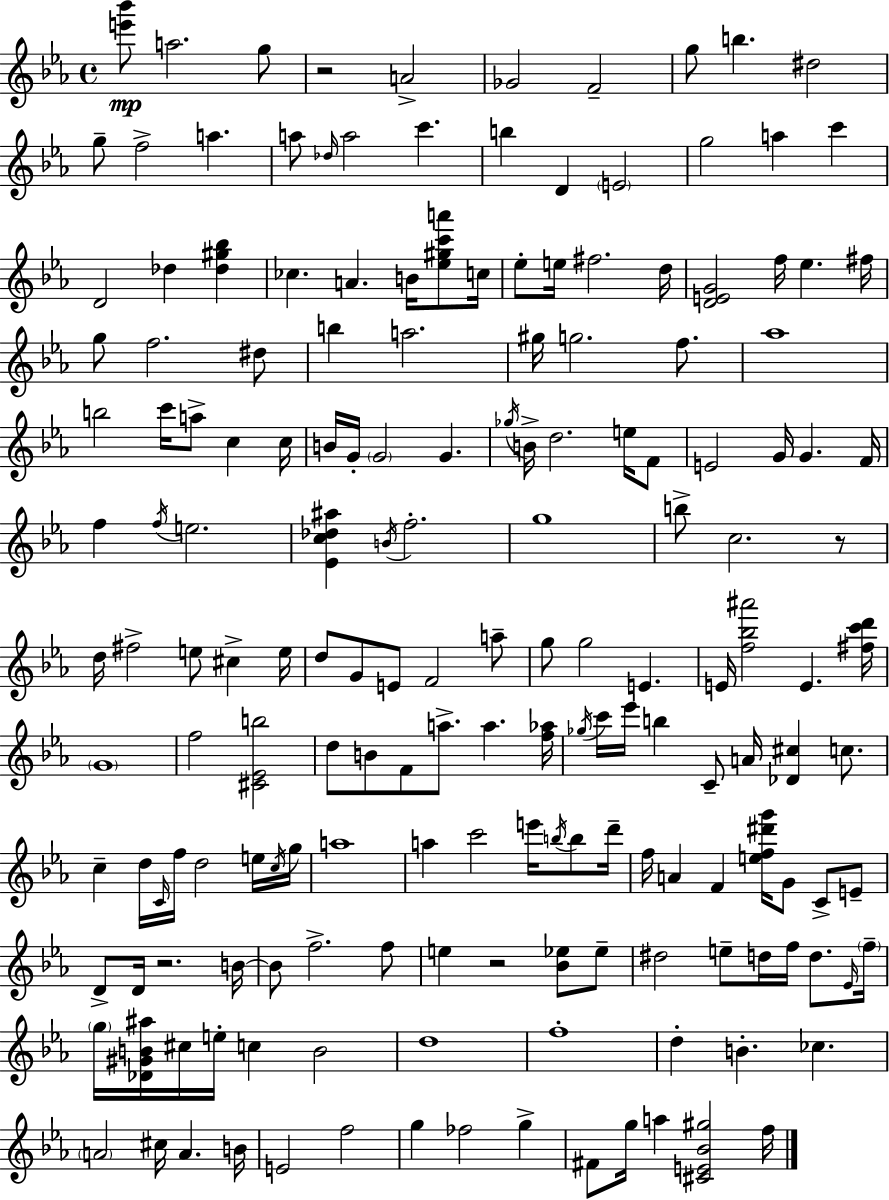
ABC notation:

X:1
T:
M:C
L:1/8
K:Eb
!mp![=e'b'] =a6 g | z4 !accent!=A4 | _G4 !tenuto!F4 | g =b3 ^d4 |
!tenuto!g !accent!f4 =a3 | =a {_d/2} =a4 c'3 | =b2 D2 =E4 | g4 =a2 c'2 |
D4 _d2 [_d^gb]2 | _c3 =A3 =B/2 [e^g=c'=a'] =c/2 | .e =e/2 ^f6 d/2 | [D=EG]4 f/2 _e3 ^f/2 |
g f6 ^d | =b2 =a6 | ^g/2 =g6 f3/2 | a8 |
=b4 c'/2 !accent!=a c2 c/2 | =B/2 .G/2 G4 G3 | {/_g/2} !accent!=B/2 d6 =e/2 F | =E4 G/2 G3 F/2 |
f2 {/f/2} =e6 | [Ec_d^a]2 {/=B/2} .f6 | g8 | !accent!=b c6 z |
d/2 !accent!^f4 =e !accent!^c2 =e/2 | d G =E F4 !tenuto!=a | g g4 =E3 | =E/2 [fb^a']4 =E3 [^fc'd']/2 |
G8 | f4 [^CE=b]4 | d =B F !accent!=a3/2 =a3 [f_a]/2 | {/_g/2} c'/2 e'/2 =b2 !tenuto!C =A/2 [_D^c]2 =c3/2 |
!tenuto!c2 d/2 {C/2} f/2 d4 =e/2 {/c/2} g/2 | =a8 | =a2 c'4 =e'/2 {/=b/2} =b !tenuto!d'/2 | f/2 =A2 F2 [=ef^d'g']/2 G !accent!C !tenuto!=E |
!accent!D D/2 z6 =B/2- | =B !accent!f6 f | =e2 z4 [B_e] !tenuto!_e | ^d4 !tenuto!=e =d/2 f/2 =d3/2 {_E/2} !tenuto!f/2 |
g/2 [_D^G=B^a]/2 ^c/2 .=e/2 =c2 =B4 | d8 | .f8 | .d2 .=B3 _c3 |
=A4 ^c/2 =A3 =B/2 | =E4 f4 | g2 _f4 !accent!g2 | ^F g/2 =a2 [^C=EB^g]4 =f/2 |]